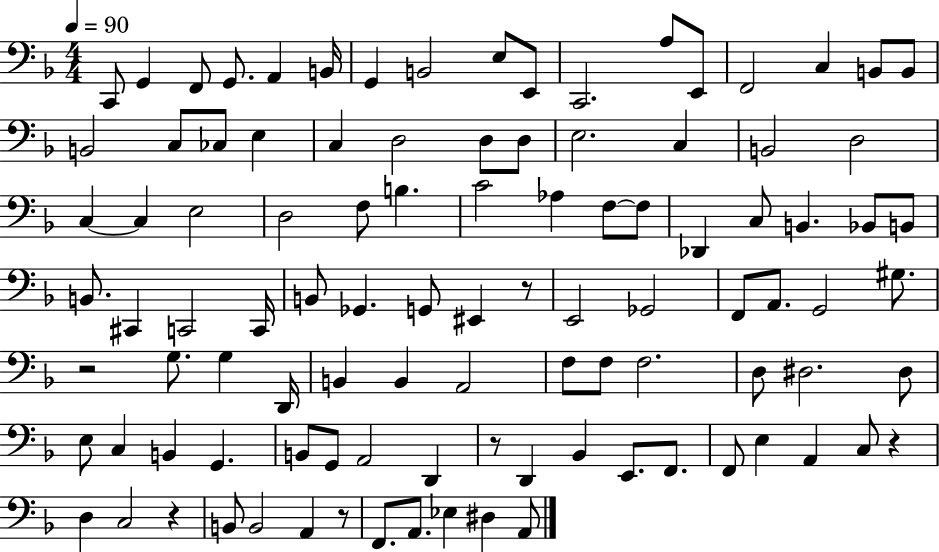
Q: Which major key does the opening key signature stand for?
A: F major